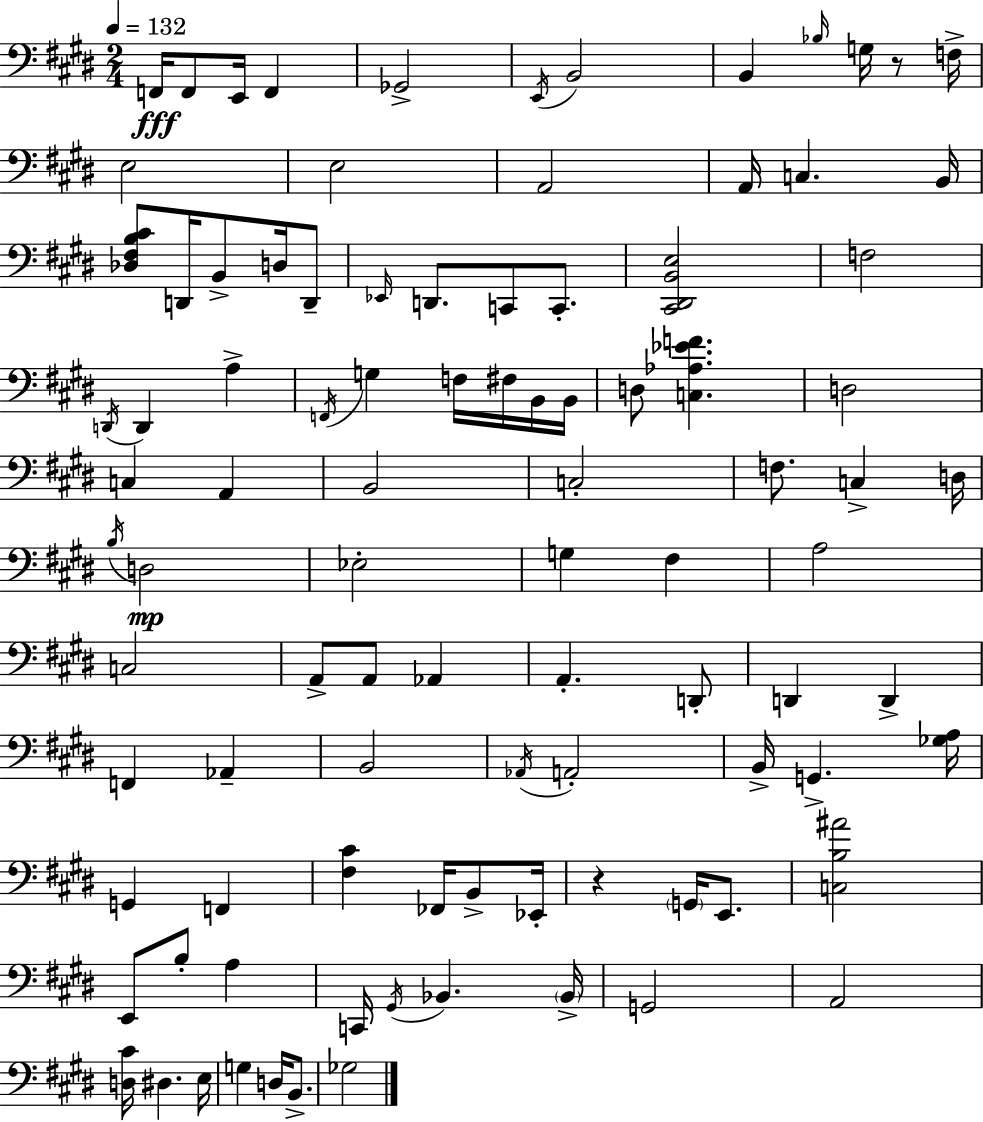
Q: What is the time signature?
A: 2/4